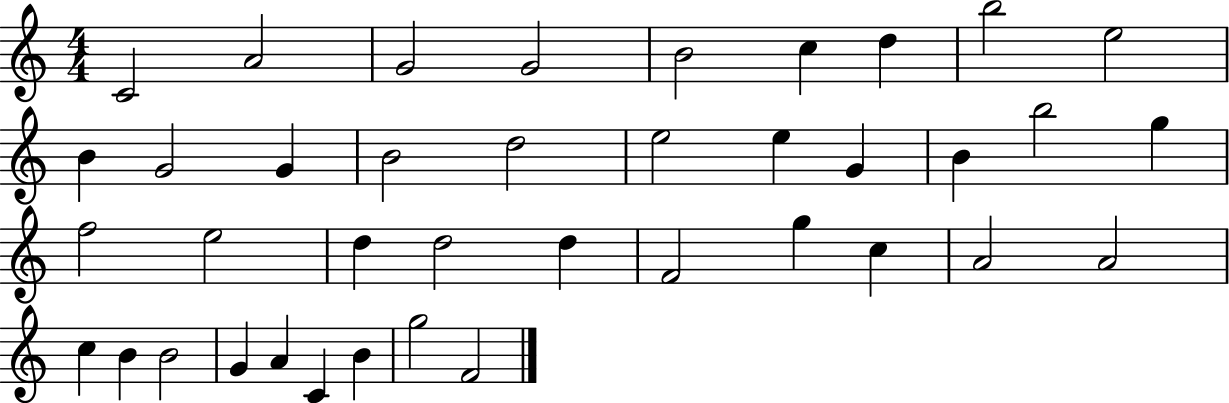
{
  \clef treble
  \numericTimeSignature
  \time 4/4
  \key c \major
  c'2 a'2 | g'2 g'2 | b'2 c''4 d''4 | b''2 e''2 | \break b'4 g'2 g'4 | b'2 d''2 | e''2 e''4 g'4 | b'4 b''2 g''4 | \break f''2 e''2 | d''4 d''2 d''4 | f'2 g''4 c''4 | a'2 a'2 | \break c''4 b'4 b'2 | g'4 a'4 c'4 b'4 | g''2 f'2 | \bar "|."
}